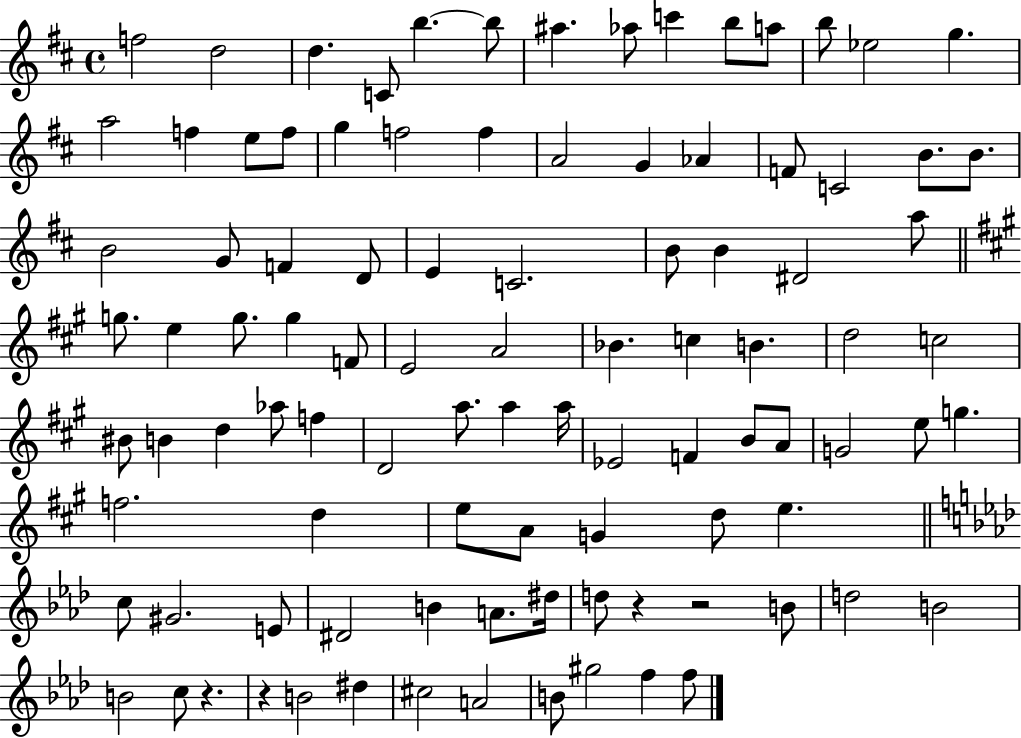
{
  \clef treble
  \time 4/4
  \defaultTimeSignature
  \key d \major
  f''2 d''2 | d''4. c'8 b''4.~ b''8 | ais''4. aes''8 c'''4 b''8 a''8 | b''8 ees''2 g''4. | \break a''2 f''4 e''8 f''8 | g''4 f''2 f''4 | a'2 g'4 aes'4 | f'8 c'2 b'8. b'8. | \break b'2 g'8 f'4 d'8 | e'4 c'2. | b'8 b'4 dis'2 a''8 | \bar "||" \break \key a \major g''8. e''4 g''8. g''4 f'8 | e'2 a'2 | bes'4. c''4 b'4. | d''2 c''2 | \break bis'8 b'4 d''4 aes''8 f''4 | d'2 a''8. a''4 a''16 | ees'2 f'4 b'8 a'8 | g'2 e''8 g''4. | \break f''2. d''4 | e''8 a'8 g'4 d''8 e''4. | \bar "||" \break \key aes \major c''8 gis'2. e'8 | dis'2 b'4 a'8. dis''16 | d''8 r4 r2 b'8 | d''2 b'2 | \break b'2 c''8 r4. | r4 b'2 dis''4 | cis''2 a'2 | b'8 gis''2 f''4 f''8 | \break \bar "|."
}